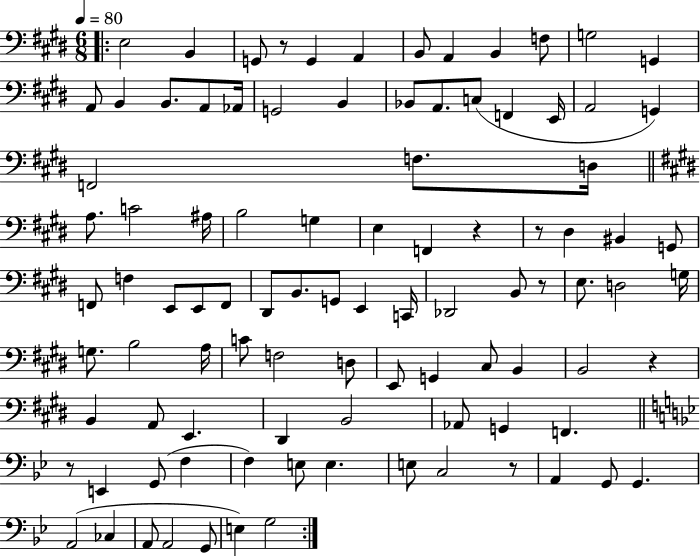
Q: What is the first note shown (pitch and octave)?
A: E3